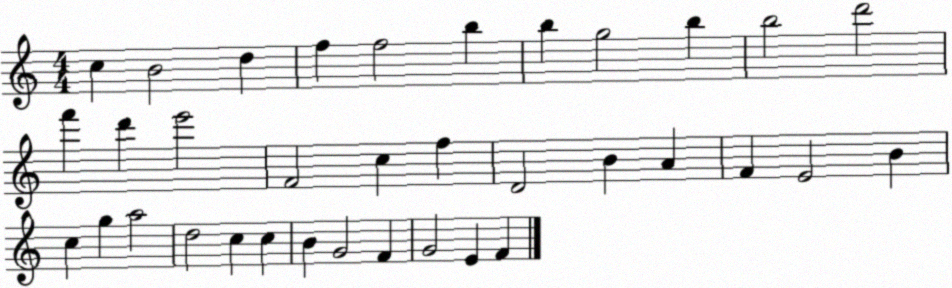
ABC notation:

X:1
T:
M:4/4
L:1/8
K:C
c2 B4 d2 | f2 f4 b2 | b2 g4 b2 | b4 d'4 |
f'2 d'2 e'4 | F4 c2 f2 | D4 B2 A2 | F2 E4 B2 |
c2 g2 a4 | d4 c2 c2 | B2 G4 F2 | G4 E2 F2 |]